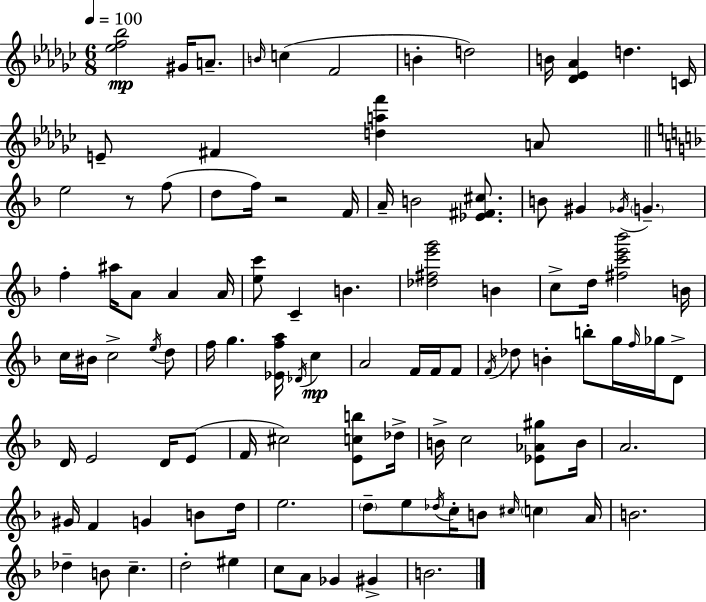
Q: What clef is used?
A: treble